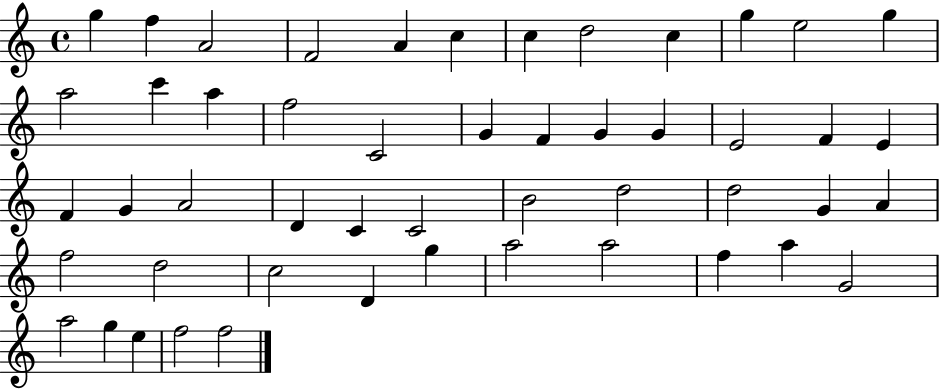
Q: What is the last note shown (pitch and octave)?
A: F5